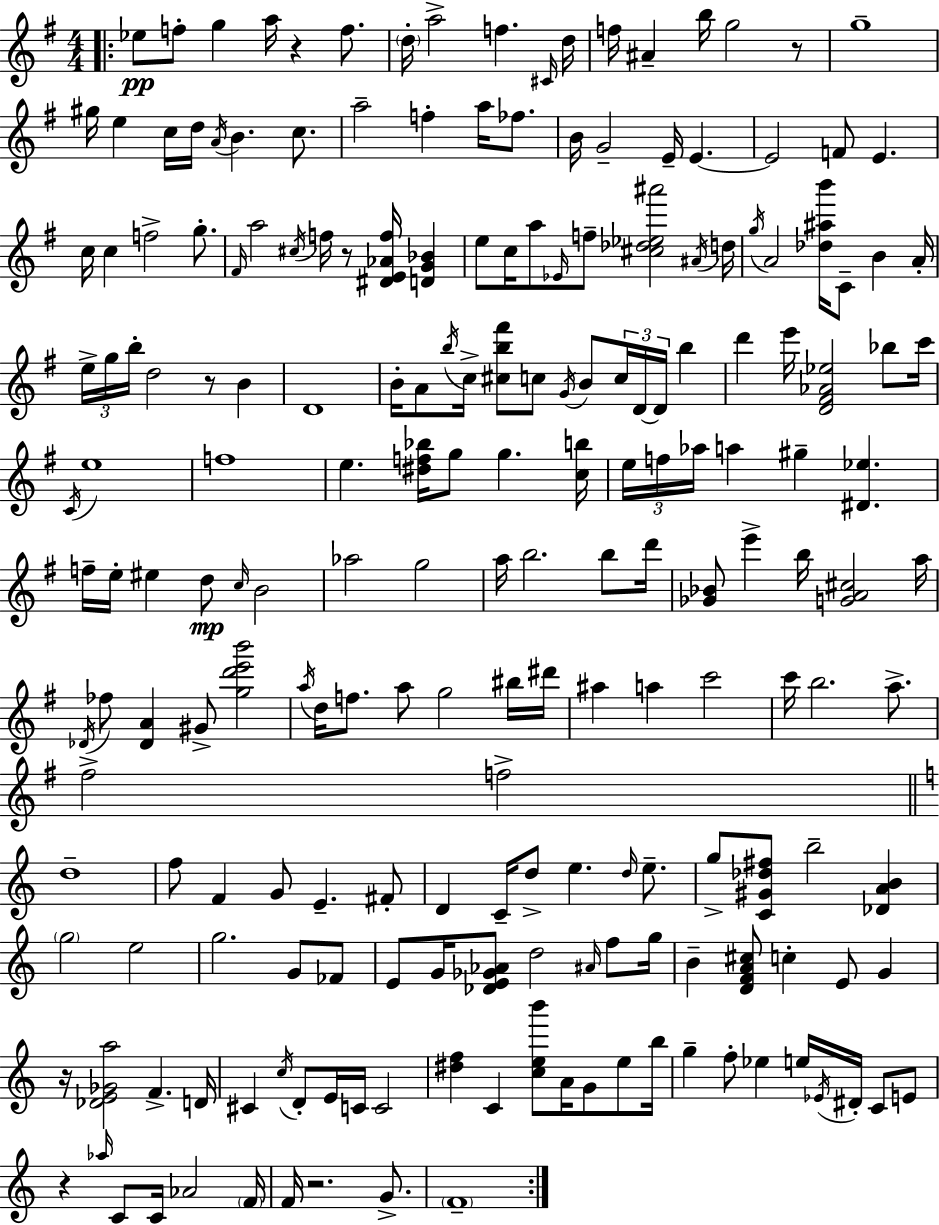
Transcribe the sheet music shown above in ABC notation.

X:1
T:
M:4/4
L:1/8
K:G
|: !pp!_e .=f g2 a/2 z2 =f3/2 | .d/2 !accent!a4 =f3 {^C/2} d/2 | =f/2 !tenuto!^A2 b/2 g4 z | !tenuto!g8 |
^g/2 e2 c/2 d/2 {/A/2} B3 c3/2 | !tenuto!a4 .=f2 a/2 _f3/2 | B/2 !tenuto!G4 !tenuto!E/2 E3- | E4 =F E3 |
c/2 c2 !accent!=f4 .g3/2 | {F/2} a4 {/^c/2} =f/2 z [^DE_A=f]/2 [=DG_B]2 | e c/2 a {_E/2} !tenuto!=f [^c_d_e^a']4 {/^A/2} =d/2 | {/g/2} A4 [_d^ab']/2 !tenuto!C B2 .=A/2 |
(3!accent!e/2 g/2 .b/2 d4 z B2 | D8 | .B/2 A {/b/2} !accent!c/2 [^cbf'] =c {/G/2} B (3=c/2 D/2- D/2 b2 | d'2 e'/2 [DF_A_e]4 _b c'/2 |
{/C/2} e8 | =f8 | e3 [^d=f_b]/2 g g3 [c=b]/2 | (3e/2 =f/2 _a/2 =a2 !tenuto!^g2 [^D_e]3 |
!tenuto!=f/2 .e/2 ^e2 !mp!d {c/2} B4 | _a4 g4 | a/2 b6 b d'/2 | [_G_B] !accent!e'2 =b/2 [=GA^c]4 a/2 |
{/_D/2} _f [_DA]2 !accent!^G [=g=d'e'b']4 | {/a/2} d/2 =f3/2 a g4 ^b/2 ^d'/2 | ^a2 =a2 c'4 | c'/2 b6 !accent!a3/2 |
!accent!f4 !accent!=f4 ||
K:C
!tenuto!d8 | f F2 G !tenuto!E3 .^F | D2 !tenuto!C/2 !accent!d e3 {d/2} !tenuto!e3/2 | !accent!g [C^G_d^f] !tenuto!b4 [_DAB]2 |
g4 e4 | g6 G _F | E G/2 [_DE_G_A] =d4 {^A/2} f =g/2 | !tenuto!B2 [DFA^c] .=c2 E G2 |
z/2 [_DE_Ga]4 !accent!F3 =D/2 | ^C2 {/=c/2} .D E/2 =C/2 =C4 | [^df]2 C2 [ceb'] A/2 G e b/2 | !tenuto!g2 .f _e2 =e/2 {/_E/2} .^D/2 C =E |
z2 {_a/2} C C/2 _A4 F/2 | F/2 z6 !accent!G3/2 | !tenuto!F8 :|